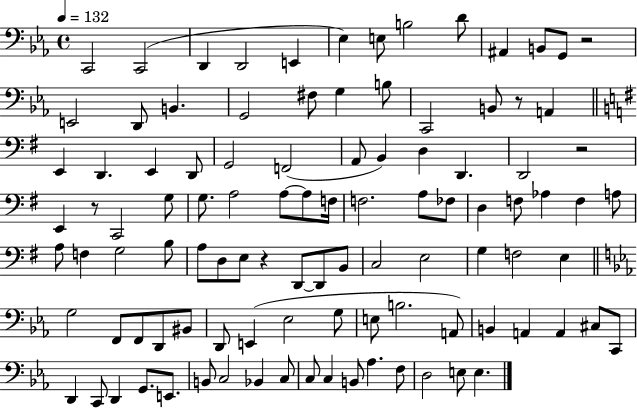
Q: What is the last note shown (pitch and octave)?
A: E3